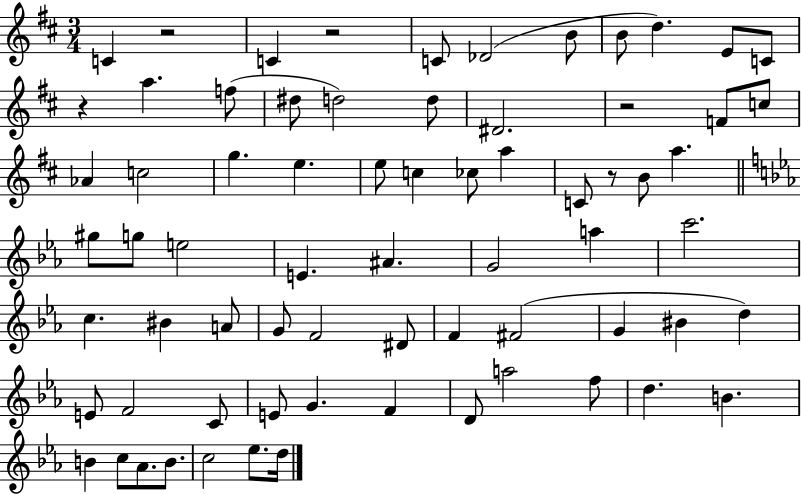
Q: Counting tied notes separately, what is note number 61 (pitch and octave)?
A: Ab4